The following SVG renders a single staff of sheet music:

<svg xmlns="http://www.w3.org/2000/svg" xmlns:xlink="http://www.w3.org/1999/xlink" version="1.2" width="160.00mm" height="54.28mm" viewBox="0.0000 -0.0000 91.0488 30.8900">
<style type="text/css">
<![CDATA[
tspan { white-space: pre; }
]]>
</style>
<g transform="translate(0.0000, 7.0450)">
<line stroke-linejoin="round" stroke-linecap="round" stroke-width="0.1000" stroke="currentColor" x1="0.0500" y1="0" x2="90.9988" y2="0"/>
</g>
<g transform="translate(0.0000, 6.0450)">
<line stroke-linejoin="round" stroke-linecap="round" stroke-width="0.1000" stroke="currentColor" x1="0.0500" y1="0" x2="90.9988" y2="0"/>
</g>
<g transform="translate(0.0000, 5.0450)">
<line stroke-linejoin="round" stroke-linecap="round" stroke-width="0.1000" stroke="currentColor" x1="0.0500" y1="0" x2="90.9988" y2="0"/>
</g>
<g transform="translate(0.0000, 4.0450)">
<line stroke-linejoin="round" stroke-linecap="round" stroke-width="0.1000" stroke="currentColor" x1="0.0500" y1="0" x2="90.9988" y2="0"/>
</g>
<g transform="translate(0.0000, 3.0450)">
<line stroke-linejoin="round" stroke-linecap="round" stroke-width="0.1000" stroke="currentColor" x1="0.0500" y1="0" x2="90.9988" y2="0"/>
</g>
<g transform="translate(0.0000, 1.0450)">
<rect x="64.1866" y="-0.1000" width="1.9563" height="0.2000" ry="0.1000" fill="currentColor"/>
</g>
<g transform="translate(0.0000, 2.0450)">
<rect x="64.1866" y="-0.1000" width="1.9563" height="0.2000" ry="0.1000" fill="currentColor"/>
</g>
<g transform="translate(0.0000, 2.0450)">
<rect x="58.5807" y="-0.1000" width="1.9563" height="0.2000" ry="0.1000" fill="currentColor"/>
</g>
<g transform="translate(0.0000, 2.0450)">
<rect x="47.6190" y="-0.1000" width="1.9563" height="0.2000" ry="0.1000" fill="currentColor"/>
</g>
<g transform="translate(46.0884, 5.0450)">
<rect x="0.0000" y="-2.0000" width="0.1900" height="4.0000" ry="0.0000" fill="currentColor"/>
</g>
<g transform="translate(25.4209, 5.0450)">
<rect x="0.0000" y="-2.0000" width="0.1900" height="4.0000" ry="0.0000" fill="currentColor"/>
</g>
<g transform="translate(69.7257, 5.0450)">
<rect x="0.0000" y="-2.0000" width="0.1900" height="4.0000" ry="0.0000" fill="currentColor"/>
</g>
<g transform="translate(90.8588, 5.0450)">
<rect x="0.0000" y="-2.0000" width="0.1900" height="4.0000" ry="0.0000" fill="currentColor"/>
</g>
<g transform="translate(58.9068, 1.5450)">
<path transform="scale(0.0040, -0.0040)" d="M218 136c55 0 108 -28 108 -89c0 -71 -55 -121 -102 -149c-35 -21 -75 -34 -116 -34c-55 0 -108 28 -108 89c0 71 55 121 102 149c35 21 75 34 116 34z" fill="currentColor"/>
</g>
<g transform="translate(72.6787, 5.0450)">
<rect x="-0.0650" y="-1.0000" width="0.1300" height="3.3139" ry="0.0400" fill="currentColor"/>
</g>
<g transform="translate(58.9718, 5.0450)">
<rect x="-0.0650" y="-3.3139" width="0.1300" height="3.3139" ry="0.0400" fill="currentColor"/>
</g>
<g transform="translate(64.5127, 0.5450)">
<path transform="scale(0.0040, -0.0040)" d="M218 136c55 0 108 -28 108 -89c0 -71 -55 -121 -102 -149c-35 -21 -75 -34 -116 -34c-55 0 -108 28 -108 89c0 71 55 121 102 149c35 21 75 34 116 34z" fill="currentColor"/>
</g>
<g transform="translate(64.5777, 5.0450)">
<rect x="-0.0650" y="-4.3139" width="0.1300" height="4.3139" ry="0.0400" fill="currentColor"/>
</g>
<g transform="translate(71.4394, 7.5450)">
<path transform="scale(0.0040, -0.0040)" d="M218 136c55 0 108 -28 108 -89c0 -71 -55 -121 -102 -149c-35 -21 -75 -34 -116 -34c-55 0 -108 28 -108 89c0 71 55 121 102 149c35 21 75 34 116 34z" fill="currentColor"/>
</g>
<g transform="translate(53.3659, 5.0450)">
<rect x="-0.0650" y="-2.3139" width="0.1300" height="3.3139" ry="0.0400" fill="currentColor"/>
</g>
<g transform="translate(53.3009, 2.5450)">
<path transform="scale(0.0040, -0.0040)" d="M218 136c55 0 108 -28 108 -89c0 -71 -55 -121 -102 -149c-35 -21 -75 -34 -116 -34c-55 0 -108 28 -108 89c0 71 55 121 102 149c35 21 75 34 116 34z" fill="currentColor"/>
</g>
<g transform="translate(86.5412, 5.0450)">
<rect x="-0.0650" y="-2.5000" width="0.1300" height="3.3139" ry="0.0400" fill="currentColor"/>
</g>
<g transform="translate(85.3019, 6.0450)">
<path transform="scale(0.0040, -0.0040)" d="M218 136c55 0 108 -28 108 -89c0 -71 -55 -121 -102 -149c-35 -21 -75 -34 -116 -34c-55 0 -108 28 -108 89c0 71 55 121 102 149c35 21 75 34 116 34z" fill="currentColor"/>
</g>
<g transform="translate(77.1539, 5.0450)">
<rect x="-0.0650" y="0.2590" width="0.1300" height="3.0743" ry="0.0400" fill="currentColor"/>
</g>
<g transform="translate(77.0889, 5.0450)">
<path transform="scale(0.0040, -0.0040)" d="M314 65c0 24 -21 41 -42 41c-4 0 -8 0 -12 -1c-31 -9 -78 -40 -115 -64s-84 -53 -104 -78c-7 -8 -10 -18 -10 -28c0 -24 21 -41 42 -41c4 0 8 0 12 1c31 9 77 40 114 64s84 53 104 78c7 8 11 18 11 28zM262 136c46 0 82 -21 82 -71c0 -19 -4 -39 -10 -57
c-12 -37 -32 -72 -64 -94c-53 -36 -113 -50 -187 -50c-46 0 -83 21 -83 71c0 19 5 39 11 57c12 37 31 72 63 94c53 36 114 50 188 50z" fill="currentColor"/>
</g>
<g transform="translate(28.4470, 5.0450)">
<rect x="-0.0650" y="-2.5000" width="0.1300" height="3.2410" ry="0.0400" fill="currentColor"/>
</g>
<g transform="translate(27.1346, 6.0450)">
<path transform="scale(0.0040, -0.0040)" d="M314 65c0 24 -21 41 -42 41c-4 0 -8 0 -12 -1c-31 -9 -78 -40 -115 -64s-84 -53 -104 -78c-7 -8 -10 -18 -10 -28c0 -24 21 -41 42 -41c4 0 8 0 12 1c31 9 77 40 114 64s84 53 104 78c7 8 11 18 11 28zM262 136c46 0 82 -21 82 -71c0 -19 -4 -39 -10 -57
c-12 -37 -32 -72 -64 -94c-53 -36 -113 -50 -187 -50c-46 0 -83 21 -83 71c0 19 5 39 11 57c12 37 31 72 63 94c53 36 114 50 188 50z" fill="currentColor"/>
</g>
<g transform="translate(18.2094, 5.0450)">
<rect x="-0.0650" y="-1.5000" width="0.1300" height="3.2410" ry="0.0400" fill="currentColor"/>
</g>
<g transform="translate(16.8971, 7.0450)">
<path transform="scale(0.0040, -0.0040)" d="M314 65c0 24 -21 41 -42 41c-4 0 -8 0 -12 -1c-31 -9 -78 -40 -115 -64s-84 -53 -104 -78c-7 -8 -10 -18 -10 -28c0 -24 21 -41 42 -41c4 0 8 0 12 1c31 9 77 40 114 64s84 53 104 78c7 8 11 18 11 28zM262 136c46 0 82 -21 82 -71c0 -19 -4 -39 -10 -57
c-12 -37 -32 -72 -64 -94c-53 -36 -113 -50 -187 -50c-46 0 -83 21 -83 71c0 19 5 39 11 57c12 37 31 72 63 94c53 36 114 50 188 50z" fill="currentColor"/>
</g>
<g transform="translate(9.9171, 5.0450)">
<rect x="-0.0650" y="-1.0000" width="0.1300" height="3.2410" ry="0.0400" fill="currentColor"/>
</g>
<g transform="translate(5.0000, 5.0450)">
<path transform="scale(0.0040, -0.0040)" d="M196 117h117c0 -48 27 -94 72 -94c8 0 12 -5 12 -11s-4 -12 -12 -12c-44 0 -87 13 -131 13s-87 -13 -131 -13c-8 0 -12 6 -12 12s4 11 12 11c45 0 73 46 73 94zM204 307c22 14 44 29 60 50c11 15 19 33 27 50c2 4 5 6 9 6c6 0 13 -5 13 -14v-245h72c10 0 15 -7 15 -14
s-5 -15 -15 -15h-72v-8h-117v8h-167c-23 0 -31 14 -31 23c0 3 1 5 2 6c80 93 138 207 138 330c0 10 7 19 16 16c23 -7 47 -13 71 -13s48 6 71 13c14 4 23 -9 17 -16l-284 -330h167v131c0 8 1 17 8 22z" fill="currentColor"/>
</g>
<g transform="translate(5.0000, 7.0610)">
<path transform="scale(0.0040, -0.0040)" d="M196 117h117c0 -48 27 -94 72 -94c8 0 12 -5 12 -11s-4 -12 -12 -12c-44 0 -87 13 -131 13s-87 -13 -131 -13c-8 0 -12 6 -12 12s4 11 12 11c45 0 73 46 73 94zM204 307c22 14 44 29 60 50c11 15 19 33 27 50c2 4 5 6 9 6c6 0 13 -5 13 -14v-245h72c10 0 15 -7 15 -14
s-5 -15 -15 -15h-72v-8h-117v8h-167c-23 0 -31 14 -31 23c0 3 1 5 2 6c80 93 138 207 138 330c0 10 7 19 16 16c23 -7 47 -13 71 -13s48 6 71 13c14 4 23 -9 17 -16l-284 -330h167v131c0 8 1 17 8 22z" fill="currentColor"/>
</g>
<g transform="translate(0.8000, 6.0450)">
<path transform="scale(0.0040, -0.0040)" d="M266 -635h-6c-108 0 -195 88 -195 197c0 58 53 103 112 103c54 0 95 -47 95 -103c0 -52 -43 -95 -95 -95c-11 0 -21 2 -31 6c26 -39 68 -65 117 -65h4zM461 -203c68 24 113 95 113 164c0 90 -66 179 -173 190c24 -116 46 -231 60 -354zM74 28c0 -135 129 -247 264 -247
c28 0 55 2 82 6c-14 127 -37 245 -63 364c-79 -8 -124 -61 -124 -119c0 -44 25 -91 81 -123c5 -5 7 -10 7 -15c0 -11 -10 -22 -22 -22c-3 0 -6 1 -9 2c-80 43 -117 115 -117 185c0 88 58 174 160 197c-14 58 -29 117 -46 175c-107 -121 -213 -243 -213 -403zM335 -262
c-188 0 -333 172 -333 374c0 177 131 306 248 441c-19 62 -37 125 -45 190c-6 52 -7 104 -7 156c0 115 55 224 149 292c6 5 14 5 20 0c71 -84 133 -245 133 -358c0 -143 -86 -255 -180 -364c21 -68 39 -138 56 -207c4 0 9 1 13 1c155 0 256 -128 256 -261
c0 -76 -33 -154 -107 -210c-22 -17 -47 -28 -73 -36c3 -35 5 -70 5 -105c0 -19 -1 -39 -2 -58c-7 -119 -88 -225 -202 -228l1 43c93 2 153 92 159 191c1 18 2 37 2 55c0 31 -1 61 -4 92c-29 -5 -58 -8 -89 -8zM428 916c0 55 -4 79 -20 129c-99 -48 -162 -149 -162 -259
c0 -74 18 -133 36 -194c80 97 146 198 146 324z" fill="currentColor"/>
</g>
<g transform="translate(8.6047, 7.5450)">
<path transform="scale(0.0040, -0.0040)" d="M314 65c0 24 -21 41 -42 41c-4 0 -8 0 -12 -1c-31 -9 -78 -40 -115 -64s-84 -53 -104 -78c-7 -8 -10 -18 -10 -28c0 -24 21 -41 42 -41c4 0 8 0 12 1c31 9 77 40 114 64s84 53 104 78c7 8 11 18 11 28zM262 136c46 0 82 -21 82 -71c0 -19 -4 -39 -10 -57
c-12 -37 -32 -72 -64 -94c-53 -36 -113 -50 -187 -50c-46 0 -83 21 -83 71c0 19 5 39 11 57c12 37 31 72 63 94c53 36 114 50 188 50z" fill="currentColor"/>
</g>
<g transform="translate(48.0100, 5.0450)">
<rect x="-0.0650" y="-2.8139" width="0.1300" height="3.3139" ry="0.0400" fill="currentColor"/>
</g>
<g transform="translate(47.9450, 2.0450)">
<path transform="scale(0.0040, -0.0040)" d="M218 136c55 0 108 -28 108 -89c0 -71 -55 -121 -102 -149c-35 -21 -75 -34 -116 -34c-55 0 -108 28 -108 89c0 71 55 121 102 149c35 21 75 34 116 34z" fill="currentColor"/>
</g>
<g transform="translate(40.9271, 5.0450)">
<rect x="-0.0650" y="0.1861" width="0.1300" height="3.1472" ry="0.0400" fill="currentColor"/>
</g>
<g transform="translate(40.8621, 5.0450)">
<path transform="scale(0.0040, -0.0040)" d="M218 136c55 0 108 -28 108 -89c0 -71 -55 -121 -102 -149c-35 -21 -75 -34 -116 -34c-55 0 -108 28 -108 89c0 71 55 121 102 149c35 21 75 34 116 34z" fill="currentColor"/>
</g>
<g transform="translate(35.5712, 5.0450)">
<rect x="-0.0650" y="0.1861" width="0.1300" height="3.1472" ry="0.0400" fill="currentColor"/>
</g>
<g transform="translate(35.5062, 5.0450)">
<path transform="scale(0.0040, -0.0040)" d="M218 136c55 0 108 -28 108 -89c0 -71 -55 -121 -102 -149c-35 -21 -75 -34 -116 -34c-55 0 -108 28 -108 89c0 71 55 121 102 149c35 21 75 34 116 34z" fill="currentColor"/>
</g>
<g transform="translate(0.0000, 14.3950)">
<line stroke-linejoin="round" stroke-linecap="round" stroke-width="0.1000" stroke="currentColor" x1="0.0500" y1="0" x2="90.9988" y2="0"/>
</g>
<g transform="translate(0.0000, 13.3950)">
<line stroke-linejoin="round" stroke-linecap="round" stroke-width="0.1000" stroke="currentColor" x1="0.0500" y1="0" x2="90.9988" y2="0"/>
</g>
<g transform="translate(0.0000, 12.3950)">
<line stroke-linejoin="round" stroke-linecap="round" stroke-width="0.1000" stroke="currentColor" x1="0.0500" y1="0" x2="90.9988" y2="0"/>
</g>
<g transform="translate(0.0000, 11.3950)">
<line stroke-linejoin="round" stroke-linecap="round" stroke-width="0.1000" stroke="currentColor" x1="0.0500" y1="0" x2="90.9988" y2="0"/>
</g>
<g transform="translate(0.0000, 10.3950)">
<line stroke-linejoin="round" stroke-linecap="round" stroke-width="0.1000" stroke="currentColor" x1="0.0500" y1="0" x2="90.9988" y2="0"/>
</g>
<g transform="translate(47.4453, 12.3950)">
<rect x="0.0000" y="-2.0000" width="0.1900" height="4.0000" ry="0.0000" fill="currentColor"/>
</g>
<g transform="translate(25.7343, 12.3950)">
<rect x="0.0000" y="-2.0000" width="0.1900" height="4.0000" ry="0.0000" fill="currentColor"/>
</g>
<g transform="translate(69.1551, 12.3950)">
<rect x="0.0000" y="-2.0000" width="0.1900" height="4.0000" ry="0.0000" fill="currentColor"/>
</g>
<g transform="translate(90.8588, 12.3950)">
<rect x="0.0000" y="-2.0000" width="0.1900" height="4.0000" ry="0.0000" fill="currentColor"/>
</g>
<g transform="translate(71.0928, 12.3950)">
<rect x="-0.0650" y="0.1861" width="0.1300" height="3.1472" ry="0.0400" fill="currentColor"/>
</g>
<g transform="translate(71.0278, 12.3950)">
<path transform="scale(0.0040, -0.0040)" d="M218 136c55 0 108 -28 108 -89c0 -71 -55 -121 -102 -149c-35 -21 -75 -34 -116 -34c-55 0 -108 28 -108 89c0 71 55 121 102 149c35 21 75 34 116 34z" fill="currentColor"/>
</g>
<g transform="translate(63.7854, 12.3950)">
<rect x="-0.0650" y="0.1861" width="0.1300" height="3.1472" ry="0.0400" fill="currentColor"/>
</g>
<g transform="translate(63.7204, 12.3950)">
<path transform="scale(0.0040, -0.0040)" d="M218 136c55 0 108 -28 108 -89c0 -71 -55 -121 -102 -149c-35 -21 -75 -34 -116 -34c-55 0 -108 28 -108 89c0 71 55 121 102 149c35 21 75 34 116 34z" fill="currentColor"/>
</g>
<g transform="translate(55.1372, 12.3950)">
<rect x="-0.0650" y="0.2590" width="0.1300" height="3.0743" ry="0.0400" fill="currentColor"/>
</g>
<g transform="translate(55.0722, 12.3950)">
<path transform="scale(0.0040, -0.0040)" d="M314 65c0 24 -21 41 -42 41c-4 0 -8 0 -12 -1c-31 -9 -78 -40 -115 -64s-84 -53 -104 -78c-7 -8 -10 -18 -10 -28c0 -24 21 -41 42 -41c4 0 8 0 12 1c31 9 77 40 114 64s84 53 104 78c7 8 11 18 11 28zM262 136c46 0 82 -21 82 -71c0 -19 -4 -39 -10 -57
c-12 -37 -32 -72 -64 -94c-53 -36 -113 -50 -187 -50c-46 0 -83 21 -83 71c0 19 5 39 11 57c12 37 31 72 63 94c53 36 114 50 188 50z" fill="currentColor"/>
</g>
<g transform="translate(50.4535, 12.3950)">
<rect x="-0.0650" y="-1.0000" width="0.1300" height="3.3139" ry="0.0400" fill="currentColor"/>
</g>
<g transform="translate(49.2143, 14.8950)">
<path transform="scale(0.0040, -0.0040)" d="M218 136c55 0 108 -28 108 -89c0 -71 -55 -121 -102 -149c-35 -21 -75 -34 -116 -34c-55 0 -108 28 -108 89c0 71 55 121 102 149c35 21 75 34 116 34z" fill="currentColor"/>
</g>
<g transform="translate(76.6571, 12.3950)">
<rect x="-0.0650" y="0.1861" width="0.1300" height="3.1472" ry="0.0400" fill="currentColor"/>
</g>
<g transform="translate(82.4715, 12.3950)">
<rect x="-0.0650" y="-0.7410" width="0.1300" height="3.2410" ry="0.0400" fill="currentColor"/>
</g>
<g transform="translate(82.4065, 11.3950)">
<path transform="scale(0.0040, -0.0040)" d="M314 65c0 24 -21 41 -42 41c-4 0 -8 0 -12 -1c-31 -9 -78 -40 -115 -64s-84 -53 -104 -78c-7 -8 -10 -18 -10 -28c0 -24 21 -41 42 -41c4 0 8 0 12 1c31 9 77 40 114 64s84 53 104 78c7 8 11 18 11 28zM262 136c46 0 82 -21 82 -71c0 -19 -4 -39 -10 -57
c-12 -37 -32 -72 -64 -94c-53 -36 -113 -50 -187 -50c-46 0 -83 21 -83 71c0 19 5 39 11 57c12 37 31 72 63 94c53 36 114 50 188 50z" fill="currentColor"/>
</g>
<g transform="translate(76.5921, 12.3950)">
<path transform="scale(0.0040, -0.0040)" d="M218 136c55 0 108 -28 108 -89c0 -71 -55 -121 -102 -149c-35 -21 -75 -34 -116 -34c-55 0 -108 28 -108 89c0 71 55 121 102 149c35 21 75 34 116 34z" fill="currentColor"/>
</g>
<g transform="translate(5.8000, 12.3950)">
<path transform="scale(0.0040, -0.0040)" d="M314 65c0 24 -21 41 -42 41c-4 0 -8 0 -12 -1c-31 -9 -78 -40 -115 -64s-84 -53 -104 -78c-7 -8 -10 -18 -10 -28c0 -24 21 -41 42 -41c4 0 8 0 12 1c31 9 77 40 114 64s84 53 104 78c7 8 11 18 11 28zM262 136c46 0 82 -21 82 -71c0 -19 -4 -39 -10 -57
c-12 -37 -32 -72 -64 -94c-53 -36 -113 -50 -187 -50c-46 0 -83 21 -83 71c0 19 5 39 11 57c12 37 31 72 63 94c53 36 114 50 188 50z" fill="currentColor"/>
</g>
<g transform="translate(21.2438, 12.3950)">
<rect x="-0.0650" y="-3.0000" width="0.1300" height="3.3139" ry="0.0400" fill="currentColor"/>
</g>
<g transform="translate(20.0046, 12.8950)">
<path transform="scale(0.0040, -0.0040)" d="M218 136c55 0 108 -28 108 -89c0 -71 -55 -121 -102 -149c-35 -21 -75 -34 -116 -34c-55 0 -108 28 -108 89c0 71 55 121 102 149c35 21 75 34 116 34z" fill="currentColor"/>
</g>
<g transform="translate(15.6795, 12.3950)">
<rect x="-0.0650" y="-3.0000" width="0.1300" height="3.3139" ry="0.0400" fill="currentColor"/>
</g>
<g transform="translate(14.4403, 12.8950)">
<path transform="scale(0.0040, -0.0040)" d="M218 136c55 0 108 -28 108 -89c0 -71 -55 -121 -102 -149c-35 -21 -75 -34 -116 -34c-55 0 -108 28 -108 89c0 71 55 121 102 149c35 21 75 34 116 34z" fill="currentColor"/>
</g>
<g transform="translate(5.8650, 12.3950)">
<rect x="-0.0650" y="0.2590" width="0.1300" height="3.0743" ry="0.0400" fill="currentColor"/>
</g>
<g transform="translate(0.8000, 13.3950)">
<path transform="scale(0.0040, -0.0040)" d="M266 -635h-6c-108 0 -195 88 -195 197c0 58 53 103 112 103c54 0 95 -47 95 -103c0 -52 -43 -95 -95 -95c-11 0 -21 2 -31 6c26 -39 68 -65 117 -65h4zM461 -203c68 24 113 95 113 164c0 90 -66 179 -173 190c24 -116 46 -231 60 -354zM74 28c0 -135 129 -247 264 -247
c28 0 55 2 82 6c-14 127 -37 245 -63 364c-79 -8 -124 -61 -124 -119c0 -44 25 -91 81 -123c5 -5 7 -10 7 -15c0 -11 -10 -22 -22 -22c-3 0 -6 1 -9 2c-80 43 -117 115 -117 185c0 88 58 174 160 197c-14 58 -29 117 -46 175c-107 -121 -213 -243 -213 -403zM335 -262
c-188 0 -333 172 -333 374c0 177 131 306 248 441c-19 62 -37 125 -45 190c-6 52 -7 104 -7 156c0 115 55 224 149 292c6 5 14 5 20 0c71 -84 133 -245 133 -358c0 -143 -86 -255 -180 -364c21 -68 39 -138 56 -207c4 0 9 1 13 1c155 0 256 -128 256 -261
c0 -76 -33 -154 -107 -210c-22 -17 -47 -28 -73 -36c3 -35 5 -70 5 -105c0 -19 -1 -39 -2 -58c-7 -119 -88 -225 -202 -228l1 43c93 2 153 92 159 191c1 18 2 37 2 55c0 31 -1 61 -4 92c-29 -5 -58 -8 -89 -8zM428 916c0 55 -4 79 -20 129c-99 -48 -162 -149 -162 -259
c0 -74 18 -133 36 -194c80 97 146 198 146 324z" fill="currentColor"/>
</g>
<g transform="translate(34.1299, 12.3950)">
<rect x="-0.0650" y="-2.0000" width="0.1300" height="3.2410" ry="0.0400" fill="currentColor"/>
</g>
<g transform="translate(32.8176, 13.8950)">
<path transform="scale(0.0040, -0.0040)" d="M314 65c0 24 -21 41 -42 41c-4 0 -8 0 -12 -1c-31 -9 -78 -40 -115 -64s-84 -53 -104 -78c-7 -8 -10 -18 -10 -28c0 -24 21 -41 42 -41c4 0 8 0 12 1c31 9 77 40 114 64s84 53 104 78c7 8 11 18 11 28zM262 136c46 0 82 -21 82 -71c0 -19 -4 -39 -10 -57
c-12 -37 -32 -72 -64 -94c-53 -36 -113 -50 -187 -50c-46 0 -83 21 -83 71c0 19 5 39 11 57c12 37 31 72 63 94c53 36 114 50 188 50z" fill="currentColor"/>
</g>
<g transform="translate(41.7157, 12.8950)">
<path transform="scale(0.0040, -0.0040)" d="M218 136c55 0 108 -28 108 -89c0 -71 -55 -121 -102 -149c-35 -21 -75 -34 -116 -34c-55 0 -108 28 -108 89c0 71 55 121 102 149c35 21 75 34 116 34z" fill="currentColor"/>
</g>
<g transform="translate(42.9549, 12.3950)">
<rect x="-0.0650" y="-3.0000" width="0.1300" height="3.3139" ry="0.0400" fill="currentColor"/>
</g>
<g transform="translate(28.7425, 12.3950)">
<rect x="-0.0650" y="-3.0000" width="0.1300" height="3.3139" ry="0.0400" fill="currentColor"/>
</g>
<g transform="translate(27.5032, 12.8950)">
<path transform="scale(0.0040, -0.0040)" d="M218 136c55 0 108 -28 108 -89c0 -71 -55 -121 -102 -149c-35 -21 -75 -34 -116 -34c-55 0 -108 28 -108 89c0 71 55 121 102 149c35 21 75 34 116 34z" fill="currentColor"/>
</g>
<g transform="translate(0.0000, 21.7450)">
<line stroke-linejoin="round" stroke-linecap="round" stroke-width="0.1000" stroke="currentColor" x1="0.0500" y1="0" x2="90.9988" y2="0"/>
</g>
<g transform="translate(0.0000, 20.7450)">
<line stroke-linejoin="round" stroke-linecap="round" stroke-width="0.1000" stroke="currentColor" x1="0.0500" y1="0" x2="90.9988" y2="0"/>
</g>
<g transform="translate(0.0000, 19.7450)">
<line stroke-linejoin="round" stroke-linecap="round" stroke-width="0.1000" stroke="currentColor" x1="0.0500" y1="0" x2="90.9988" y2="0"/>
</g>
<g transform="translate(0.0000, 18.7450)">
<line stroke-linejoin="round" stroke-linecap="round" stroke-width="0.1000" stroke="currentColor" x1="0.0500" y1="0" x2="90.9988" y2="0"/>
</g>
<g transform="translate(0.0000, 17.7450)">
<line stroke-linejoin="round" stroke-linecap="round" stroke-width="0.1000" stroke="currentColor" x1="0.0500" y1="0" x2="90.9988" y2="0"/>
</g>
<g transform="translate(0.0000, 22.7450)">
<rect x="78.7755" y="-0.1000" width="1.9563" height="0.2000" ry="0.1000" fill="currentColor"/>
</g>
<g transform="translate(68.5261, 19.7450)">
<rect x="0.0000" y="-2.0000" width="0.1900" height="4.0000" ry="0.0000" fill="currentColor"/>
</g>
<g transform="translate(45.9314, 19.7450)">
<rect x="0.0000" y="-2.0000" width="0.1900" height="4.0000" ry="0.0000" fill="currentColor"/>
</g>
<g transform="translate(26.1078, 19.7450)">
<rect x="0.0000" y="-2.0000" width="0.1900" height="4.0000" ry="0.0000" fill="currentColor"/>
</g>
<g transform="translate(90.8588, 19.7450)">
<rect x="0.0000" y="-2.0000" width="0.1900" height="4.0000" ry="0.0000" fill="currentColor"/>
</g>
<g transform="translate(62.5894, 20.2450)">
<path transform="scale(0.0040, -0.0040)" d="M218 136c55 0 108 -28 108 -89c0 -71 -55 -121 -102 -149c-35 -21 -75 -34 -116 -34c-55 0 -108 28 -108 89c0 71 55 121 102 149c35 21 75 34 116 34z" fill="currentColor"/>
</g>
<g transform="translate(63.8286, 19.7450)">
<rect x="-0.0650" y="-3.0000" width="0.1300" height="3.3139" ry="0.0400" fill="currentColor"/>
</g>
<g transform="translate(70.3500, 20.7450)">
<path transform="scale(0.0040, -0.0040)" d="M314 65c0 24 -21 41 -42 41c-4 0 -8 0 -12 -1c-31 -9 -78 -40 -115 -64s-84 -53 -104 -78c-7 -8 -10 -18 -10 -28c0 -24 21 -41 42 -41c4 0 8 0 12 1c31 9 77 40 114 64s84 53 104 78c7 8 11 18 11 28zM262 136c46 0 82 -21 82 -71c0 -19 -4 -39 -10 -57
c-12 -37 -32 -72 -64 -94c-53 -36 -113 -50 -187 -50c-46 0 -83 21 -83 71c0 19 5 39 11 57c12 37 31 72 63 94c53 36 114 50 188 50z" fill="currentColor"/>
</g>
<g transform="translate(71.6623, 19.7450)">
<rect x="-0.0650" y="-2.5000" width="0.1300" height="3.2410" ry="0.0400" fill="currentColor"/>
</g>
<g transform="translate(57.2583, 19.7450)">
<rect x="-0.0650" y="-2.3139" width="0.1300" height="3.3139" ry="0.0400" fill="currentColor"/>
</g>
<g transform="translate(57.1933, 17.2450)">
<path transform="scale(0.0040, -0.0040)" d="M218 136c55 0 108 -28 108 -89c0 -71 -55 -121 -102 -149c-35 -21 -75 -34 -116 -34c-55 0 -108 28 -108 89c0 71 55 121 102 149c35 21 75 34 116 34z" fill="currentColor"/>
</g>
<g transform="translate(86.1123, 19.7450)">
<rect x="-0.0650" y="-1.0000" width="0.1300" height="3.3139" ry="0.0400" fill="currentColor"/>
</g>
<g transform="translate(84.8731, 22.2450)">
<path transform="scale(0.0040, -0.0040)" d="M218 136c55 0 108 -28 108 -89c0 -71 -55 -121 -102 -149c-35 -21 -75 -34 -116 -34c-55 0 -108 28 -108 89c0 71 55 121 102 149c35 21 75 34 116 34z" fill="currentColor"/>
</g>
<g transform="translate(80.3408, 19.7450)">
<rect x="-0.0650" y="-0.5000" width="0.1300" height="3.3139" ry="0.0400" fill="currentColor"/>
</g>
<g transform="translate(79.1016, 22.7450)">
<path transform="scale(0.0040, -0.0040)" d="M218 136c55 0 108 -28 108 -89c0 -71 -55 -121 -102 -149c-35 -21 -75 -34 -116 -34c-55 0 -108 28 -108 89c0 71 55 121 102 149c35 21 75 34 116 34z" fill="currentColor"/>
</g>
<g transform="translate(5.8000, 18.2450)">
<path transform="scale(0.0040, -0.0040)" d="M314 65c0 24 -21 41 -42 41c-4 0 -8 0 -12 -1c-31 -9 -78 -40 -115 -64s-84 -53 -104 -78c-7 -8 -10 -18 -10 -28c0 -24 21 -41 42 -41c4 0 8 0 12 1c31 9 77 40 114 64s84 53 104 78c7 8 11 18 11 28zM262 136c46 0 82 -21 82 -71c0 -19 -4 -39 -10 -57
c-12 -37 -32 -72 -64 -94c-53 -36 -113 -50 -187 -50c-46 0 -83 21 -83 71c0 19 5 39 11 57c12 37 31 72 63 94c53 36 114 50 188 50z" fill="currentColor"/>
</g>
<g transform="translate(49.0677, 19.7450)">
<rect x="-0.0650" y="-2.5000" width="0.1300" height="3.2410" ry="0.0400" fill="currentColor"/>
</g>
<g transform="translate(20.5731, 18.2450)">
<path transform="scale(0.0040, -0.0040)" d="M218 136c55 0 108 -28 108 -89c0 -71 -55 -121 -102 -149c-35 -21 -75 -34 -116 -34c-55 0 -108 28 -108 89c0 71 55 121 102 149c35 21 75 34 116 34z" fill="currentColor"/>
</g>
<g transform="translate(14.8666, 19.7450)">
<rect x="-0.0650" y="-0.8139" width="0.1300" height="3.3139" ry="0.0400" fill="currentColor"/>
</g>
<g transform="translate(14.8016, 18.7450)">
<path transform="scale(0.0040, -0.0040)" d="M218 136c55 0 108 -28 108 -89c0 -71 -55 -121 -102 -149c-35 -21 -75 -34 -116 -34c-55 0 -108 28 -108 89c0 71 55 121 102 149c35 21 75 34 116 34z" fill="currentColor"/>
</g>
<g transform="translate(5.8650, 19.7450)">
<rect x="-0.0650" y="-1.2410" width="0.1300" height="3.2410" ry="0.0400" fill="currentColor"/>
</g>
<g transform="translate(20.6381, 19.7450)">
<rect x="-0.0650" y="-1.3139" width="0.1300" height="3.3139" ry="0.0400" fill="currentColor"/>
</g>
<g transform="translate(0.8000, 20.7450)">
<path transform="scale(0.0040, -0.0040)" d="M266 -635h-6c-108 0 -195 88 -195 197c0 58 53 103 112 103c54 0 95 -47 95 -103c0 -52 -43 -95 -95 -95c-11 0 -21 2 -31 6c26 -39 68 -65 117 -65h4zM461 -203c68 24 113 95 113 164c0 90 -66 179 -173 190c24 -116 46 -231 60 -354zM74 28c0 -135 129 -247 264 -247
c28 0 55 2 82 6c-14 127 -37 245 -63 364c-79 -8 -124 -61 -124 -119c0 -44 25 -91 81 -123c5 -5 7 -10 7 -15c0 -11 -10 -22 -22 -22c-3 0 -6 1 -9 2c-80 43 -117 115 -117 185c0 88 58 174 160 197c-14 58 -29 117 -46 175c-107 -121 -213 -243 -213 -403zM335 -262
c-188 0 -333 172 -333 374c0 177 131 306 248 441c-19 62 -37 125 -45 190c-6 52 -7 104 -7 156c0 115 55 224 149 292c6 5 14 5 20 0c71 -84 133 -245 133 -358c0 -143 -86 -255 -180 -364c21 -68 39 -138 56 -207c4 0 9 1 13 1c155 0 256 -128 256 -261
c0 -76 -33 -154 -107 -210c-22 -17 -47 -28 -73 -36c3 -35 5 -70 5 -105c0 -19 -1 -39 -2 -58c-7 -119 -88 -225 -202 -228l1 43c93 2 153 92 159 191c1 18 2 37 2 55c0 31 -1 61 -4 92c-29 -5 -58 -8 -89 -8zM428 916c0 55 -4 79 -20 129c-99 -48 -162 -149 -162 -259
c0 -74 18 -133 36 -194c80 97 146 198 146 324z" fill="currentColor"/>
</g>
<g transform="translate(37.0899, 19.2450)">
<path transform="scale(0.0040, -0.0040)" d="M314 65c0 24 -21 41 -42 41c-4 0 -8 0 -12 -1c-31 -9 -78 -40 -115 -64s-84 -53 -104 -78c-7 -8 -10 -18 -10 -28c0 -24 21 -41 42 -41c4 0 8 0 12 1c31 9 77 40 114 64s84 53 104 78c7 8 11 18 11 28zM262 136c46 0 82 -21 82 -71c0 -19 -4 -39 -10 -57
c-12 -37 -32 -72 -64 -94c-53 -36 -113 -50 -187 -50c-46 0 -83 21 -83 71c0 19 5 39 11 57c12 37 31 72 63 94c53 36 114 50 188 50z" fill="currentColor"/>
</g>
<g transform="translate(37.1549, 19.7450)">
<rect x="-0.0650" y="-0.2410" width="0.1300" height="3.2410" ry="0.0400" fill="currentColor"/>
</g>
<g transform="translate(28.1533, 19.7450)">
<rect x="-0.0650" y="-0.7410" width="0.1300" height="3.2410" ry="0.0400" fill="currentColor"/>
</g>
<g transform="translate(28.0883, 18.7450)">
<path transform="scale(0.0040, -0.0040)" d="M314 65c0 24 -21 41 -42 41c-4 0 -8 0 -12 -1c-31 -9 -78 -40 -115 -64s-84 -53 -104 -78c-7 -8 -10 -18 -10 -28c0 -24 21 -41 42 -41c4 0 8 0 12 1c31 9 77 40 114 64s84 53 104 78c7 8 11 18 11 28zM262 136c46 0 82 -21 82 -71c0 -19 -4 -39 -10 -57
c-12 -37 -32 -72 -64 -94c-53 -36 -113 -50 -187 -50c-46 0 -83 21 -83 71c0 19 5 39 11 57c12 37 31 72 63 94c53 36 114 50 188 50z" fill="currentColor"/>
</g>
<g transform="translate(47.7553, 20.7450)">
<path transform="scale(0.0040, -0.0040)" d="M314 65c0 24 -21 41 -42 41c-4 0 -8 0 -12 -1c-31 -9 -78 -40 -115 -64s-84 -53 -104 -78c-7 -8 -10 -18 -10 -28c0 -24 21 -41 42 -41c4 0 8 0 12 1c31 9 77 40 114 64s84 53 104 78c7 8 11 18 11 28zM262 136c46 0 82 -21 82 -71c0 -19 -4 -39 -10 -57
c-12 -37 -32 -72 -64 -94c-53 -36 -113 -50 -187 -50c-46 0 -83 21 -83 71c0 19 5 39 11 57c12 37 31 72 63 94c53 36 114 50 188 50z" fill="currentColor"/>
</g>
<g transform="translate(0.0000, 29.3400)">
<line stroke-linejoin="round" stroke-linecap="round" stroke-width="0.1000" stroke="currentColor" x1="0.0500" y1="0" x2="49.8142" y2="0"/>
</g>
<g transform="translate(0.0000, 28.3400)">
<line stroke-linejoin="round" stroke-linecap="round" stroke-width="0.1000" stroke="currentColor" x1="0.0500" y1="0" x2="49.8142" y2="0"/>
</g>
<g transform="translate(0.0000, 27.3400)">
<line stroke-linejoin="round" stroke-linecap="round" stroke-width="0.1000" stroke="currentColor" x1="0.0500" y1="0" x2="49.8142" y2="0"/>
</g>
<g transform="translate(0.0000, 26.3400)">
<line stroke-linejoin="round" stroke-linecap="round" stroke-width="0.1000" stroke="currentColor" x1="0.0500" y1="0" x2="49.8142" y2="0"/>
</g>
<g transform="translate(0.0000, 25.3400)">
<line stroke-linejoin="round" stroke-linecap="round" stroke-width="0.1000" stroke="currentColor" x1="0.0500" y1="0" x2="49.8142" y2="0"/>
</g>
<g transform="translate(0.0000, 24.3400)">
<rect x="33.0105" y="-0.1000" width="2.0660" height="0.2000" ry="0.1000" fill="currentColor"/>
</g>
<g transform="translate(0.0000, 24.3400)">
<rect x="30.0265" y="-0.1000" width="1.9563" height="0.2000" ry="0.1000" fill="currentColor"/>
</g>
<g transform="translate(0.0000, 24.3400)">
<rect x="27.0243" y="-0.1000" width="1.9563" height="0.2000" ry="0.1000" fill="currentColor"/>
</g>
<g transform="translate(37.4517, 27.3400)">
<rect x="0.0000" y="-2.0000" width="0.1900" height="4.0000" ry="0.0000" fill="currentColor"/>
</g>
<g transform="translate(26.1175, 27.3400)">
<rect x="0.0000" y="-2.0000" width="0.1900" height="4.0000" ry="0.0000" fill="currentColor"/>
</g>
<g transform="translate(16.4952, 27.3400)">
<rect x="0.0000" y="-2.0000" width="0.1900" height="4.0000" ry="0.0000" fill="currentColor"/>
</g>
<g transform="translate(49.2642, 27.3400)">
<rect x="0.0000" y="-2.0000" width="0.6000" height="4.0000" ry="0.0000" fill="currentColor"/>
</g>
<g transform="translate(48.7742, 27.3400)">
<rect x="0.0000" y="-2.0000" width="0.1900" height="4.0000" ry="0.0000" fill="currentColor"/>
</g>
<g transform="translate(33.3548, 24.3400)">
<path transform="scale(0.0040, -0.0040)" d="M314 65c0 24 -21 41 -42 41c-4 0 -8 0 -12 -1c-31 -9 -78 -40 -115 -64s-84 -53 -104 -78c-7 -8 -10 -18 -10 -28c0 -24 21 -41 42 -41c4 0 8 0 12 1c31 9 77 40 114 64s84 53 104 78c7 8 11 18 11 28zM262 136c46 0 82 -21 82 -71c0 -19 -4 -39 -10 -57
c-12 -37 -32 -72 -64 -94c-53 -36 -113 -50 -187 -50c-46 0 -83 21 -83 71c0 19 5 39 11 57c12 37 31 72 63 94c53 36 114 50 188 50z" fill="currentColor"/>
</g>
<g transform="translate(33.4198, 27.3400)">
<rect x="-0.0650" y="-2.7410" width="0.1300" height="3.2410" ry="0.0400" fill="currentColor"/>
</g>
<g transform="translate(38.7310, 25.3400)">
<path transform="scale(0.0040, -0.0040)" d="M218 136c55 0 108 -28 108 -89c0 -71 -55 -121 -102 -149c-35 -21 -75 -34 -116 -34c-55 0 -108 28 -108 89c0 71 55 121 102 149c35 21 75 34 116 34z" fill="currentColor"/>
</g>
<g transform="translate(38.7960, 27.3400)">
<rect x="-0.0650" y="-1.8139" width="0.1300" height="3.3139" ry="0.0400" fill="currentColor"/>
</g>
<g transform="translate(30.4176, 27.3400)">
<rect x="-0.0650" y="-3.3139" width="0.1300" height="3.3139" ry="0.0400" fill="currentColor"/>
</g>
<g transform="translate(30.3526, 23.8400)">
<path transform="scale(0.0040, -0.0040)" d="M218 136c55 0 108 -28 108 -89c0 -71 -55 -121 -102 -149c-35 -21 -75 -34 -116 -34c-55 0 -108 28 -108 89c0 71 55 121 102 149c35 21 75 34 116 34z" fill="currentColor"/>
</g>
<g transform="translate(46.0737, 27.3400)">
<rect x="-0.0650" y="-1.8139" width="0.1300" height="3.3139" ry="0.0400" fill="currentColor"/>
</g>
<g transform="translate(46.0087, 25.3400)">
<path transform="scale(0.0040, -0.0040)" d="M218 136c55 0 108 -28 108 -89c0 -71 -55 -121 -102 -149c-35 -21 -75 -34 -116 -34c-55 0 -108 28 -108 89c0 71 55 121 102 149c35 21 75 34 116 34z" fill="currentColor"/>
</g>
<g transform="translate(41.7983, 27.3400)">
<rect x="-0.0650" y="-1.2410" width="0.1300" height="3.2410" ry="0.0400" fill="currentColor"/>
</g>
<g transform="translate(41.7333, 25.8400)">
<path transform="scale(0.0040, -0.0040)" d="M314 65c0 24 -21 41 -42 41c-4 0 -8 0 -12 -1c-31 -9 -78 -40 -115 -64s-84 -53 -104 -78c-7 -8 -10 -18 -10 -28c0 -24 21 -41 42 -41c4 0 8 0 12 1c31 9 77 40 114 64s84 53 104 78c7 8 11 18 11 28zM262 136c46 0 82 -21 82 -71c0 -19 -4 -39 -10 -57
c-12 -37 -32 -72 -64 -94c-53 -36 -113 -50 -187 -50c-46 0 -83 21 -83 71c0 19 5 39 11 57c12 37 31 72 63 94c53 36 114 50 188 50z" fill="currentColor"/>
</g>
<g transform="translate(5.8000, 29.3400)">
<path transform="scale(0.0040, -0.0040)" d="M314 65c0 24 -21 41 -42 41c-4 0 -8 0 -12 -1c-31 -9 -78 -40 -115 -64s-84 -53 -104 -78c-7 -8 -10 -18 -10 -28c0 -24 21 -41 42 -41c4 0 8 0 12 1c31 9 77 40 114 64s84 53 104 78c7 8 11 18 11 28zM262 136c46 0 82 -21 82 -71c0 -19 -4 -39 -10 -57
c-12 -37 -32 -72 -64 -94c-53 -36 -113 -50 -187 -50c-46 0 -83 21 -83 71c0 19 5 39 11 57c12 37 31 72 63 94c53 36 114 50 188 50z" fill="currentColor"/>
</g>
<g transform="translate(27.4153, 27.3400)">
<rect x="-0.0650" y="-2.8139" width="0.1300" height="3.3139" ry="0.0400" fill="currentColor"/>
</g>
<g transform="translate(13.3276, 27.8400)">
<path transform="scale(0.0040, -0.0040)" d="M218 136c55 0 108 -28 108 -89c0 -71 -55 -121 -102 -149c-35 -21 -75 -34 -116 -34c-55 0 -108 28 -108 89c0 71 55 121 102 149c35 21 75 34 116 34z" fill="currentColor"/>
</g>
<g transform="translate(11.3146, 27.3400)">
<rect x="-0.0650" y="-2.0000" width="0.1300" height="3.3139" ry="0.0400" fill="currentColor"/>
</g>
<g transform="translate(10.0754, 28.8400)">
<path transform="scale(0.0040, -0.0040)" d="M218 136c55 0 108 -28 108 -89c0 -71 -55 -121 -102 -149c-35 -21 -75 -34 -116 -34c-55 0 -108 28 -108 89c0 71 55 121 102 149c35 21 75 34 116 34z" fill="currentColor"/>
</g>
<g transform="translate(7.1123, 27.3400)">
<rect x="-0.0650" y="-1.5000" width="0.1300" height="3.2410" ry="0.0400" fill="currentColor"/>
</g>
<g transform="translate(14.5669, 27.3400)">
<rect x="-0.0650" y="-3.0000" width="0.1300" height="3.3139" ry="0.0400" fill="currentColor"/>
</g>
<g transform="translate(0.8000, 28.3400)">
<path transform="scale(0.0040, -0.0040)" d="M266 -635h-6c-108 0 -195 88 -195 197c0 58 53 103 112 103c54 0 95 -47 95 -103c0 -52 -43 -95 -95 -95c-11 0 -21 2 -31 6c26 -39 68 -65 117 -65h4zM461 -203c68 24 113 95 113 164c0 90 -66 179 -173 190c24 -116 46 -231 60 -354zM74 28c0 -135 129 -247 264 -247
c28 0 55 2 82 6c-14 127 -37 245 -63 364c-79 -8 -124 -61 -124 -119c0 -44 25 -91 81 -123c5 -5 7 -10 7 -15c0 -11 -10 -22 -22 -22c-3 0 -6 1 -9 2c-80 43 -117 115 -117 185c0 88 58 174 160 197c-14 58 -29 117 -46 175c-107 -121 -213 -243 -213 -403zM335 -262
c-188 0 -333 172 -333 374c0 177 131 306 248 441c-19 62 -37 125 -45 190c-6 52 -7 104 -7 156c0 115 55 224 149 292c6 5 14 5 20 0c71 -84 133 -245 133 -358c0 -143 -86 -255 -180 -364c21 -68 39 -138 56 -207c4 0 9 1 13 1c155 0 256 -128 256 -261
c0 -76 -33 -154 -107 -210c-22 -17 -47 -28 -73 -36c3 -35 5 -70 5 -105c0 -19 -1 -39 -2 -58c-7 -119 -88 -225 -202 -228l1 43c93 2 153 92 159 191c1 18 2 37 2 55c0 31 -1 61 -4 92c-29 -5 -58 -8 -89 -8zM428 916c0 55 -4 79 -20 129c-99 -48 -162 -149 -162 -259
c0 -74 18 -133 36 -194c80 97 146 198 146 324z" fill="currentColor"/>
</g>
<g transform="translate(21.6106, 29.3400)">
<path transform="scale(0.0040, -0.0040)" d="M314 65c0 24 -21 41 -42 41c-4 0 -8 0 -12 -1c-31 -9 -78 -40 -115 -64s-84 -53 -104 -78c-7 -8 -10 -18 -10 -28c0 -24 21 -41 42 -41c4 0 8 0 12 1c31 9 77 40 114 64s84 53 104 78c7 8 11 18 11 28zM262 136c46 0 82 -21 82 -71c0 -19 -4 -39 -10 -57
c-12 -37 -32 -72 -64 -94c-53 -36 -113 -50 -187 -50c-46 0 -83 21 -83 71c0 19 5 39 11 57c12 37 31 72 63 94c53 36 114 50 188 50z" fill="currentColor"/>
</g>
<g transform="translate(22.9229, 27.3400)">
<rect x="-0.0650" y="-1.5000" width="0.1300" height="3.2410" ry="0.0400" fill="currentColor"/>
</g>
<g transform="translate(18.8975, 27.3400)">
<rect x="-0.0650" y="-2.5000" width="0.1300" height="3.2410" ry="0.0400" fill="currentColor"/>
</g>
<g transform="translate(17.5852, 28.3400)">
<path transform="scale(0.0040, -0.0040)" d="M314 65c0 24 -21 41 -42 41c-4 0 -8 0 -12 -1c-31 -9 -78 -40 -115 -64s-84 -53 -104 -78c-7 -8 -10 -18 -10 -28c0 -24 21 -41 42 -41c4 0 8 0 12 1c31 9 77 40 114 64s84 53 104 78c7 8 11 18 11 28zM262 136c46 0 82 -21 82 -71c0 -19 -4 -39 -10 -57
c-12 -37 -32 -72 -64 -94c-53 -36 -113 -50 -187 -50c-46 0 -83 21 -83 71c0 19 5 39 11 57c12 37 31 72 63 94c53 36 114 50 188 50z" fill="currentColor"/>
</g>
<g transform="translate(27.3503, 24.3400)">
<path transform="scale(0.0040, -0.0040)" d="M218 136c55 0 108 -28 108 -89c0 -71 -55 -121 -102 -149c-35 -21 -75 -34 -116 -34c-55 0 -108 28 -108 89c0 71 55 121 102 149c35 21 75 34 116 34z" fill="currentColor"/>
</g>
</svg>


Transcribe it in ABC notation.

X:1
T:
M:4/4
L:1/8
K:C
D4 E4 | G4 B2 B2 | a2 g2 b2 d'2 | D2 B4 G2 |
B4 A2 A2 | A2 F4 A2 | D2 B4 B2 | B2 B2 d4 |
e4 d2 e2 | d4 c4 | G4 g2 A2 | G4 C2 D2 |
E4 F2 A2 | G4 E4 | a2 b2 a4 | f2 e4 f2 |]